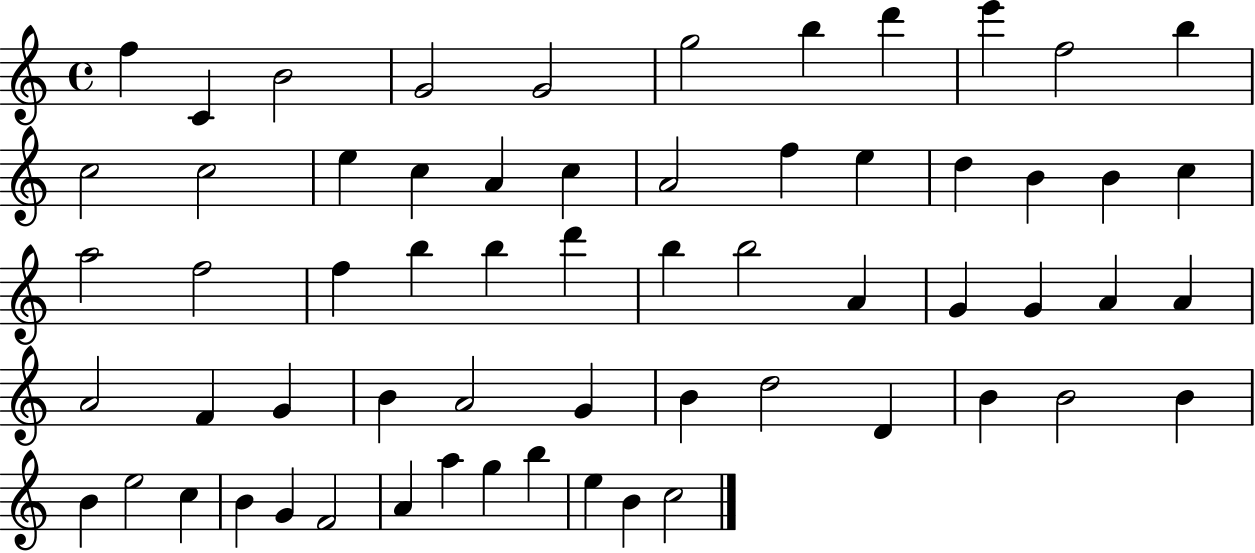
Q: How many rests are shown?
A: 0